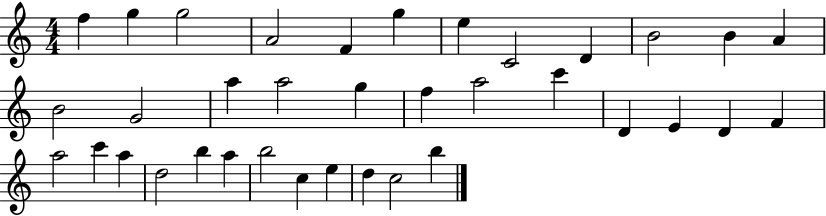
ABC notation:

X:1
T:
M:4/4
L:1/8
K:C
f2 g2 g4 | A4 F2 g2 | e2 C4 D2 | B4 B2 A2 |
B4 G4 | a2 a4 g2 | f2 a4 c'2 | D2 E2 D2 F2 |
a4 c'2 a2 | d4 b2 a2 | b4 c2 e2 | d2 c4 b2 |]